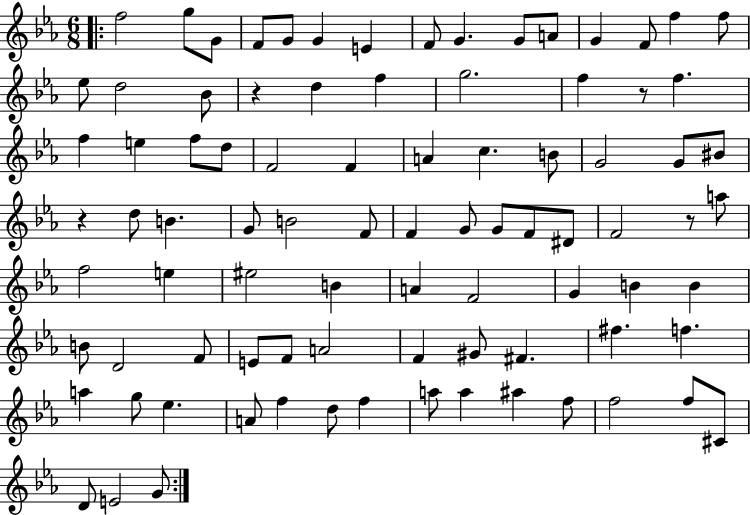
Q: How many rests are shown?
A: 4